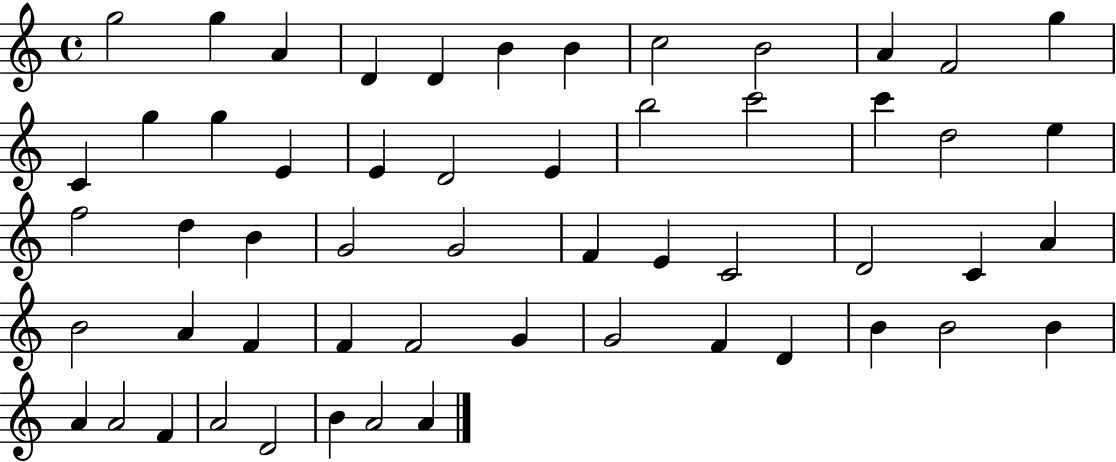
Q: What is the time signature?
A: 4/4